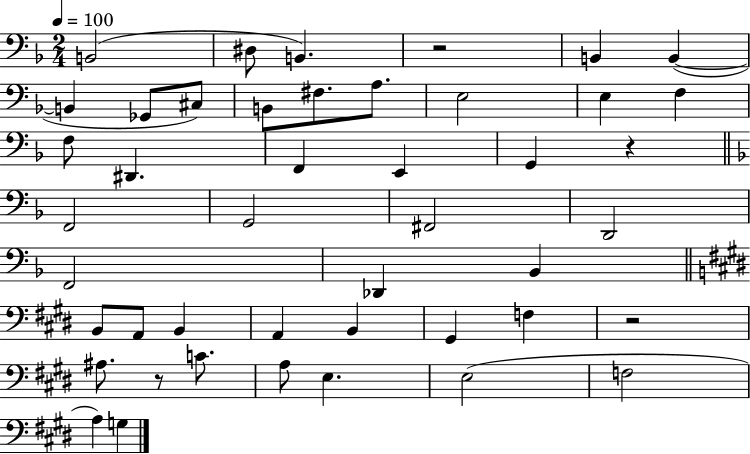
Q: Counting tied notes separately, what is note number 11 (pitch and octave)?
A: A3